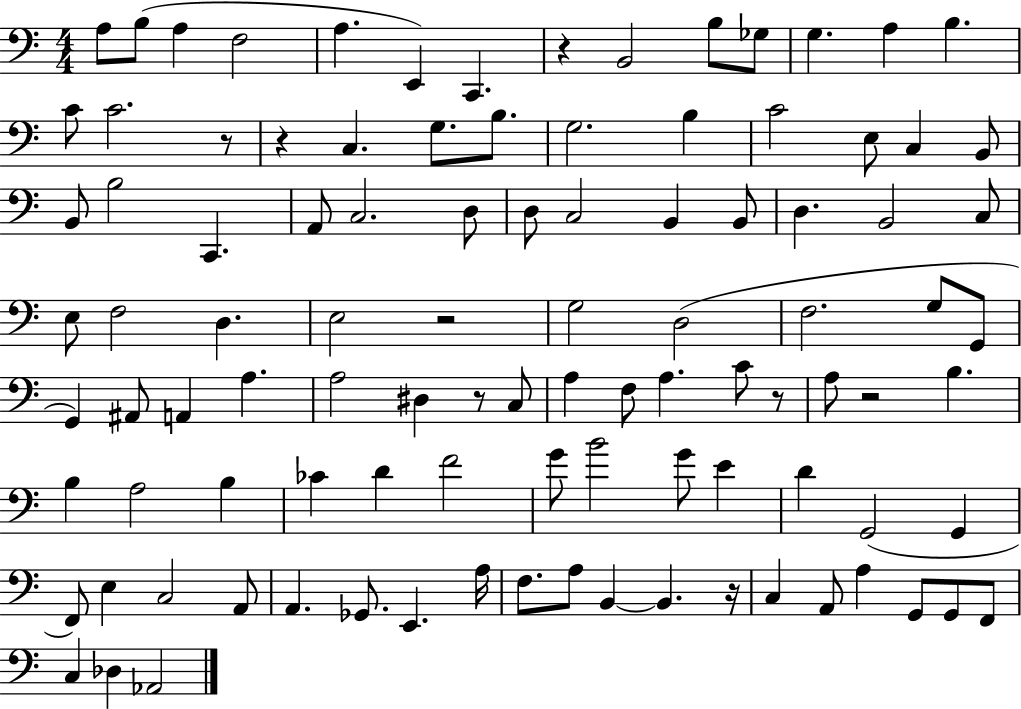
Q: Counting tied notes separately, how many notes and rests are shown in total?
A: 101